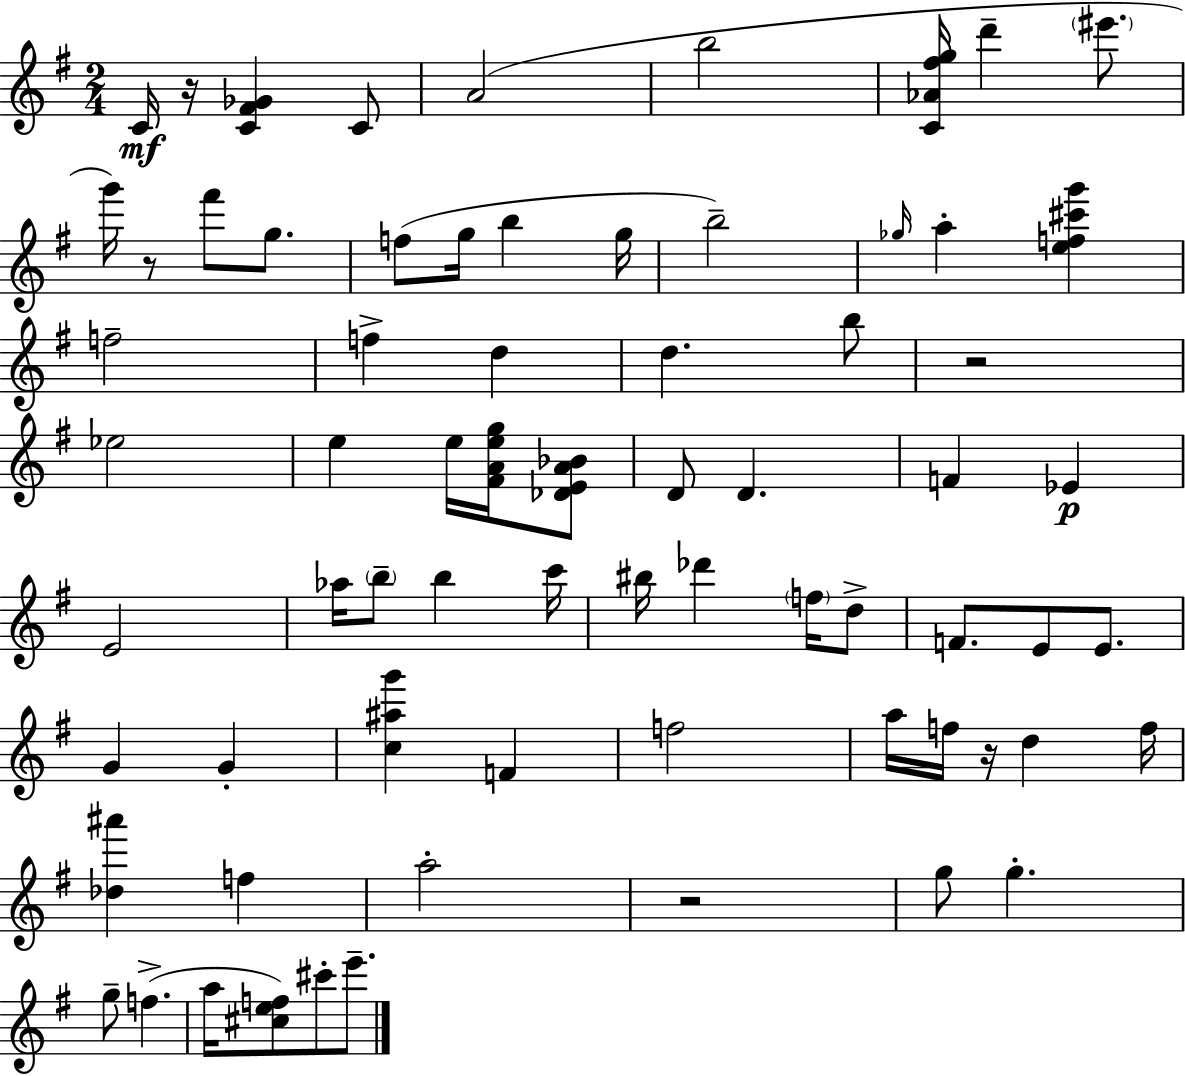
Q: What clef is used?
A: treble